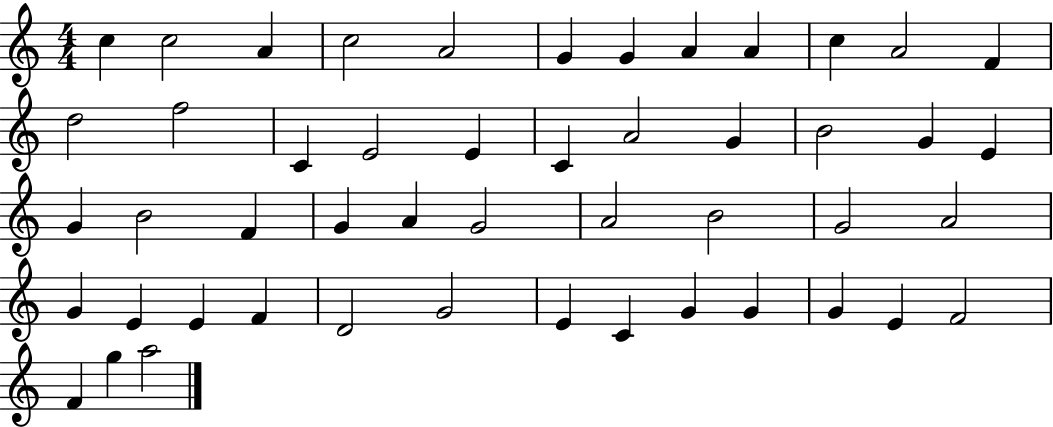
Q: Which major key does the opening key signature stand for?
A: C major